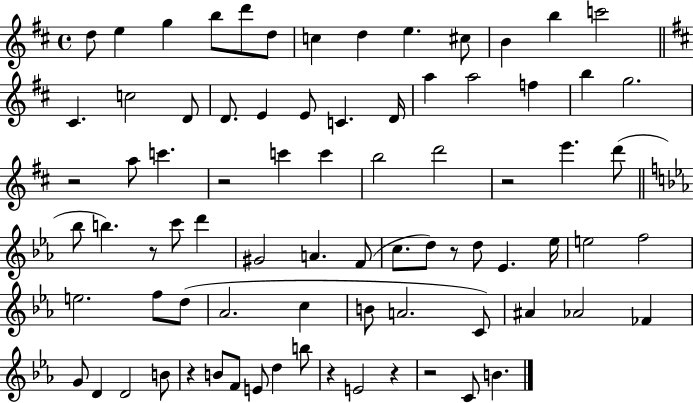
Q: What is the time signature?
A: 4/4